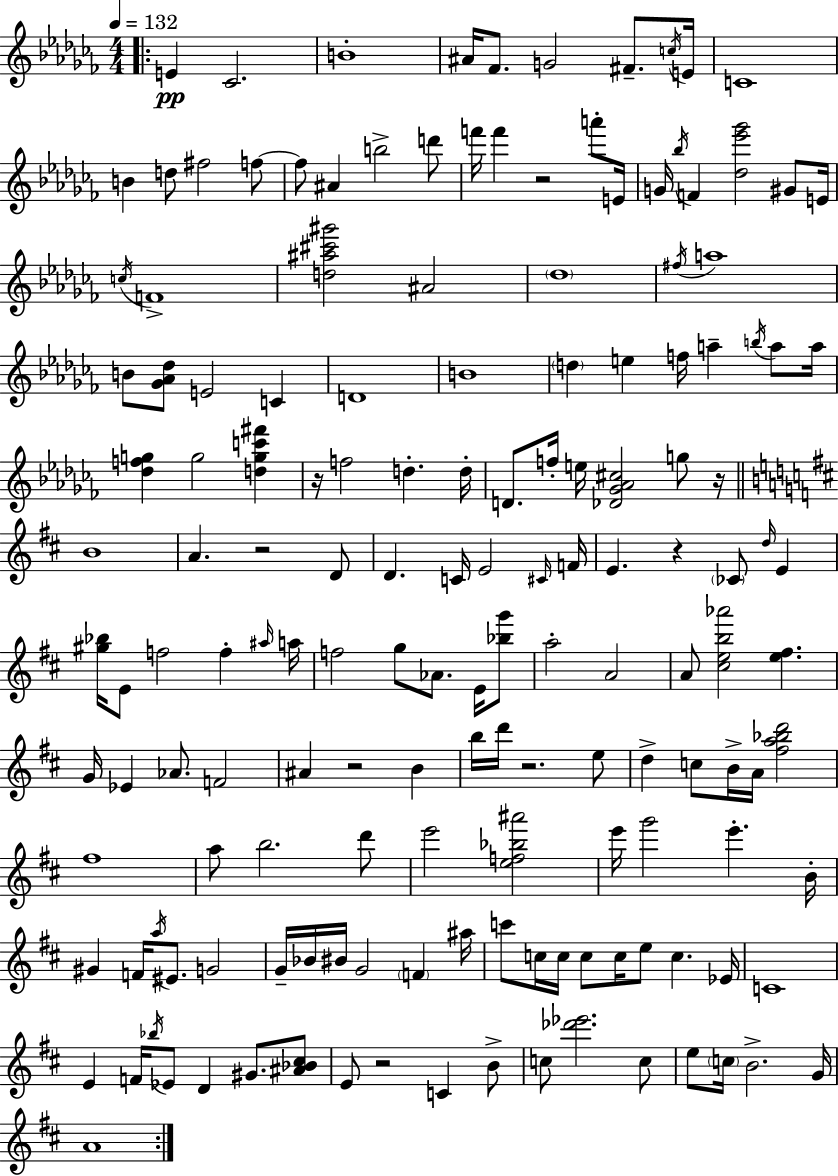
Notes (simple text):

E4/q Cb4/h. B4/w A#4/s Fb4/e. G4/h F#4/e. {C5/s} E4/s C4/w B4/q D5/e F#5/h F5/e F5/e A#4/q B5/h D6/e F6/s F6/q R/h A6/e E4/s G4/s {Bb5/s} F4/q [Db5,Eb6,Gb6]/h G#4/e E4/s {C5/s} F4/w [D5,A#5,C#6,G#6]/h A#4/h Db5/w {F#5/s} A5/w B4/e [Gb4,Ab4,Db5]/e E4/h C4/q D4/w B4/w D5/q E5/q F5/s A5/q {B5/s} A5/e A5/s [Db5,F5,G5]/q G5/h [D5,G5,C6,F#6]/q R/s F5/h D5/q. D5/s D4/e. F5/s E5/s [Db4,Gb4,Ab4,C#5]/h G5/e R/s B4/w A4/q. R/h D4/e D4/q. C4/s E4/h {C#4/s} F4/s E4/q. R/q Cb4/e {D5/s} E4/q [G#5,Bb5]/s E4/e F5/h F5/q {A#5/s} A5/s F5/h G5/e Ab4/e. E4/s [Bb5,G6]/e A5/h A4/h A4/e [C#5,E5,B5,Ab6]/h [E5,F#5]/q. G4/s Eb4/q Ab4/e. F4/h A#4/q R/h B4/q B5/s D6/s R/h. E5/e D5/q C5/e B4/s A4/s [F#5,A5,Bb5,D6]/h F#5/w A5/e B5/h. D6/e E6/h [E5,F5,Bb5,A#6]/h E6/s G6/h E6/q. B4/s G#4/q F4/s {A5/s} E#4/e. G4/h G4/s Bb4/s B#4/s G4/h F4/q A#5/s C6/e C5/s C5/s C5/e C5/s E5/e C5/q. Eb4/s C4/w E4/q F4/s {Bb5/s} Eb4/e D4/q G#4/e. [A#4,Bb4,C#5]/e E4/e R/h C4/q B4/e C5/e [Db6,Eb6]/h. C5/e E5/e C5/s B4/h. G4/s A4/w